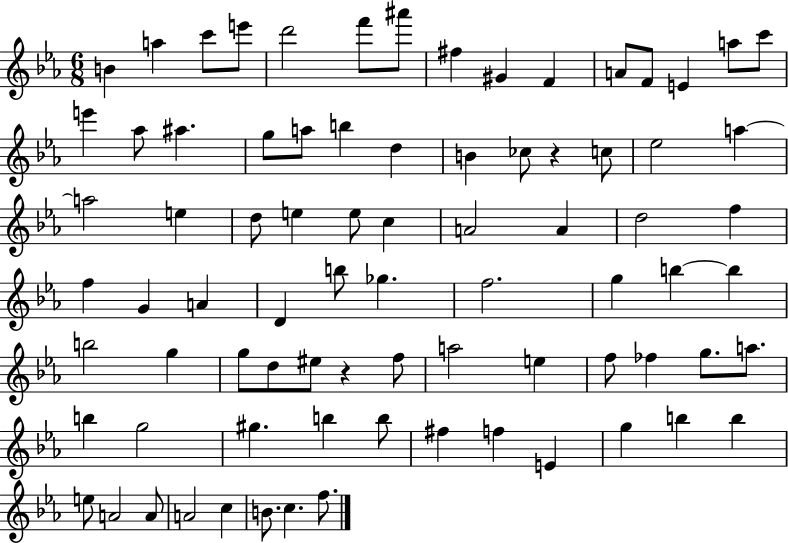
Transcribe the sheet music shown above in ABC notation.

X:1
T:
M:6/8
L:1/8
K:Eb
=B2 =a2 c' =e' | d'4 f' ^a' | ^f2 ^G2 =F2 | =A F =E2 =a c' |
=e'2 a ^a3 | g =a =b2 d2 | =B2 _c z2 =c | e4 =a2- |
=a4 =e2 | d =e2 =e c2 | =A4 =A2 | d4 f2 |
f2 G2 =A2 | D2 =b _g3 | f6 | g2 =b2- =b2 |
=b4 g2 | g d ^e z2 f | =a4 =e2 | f _f2 g3/2 =a3/2 |
=b2 g4 | ^g3 =b2 =b | ^f2 =f2 =E2 | g2 =b2 =b2 |
=e =A4 =A | =A4 c2 | =B3/2 c3 f3/2 |]